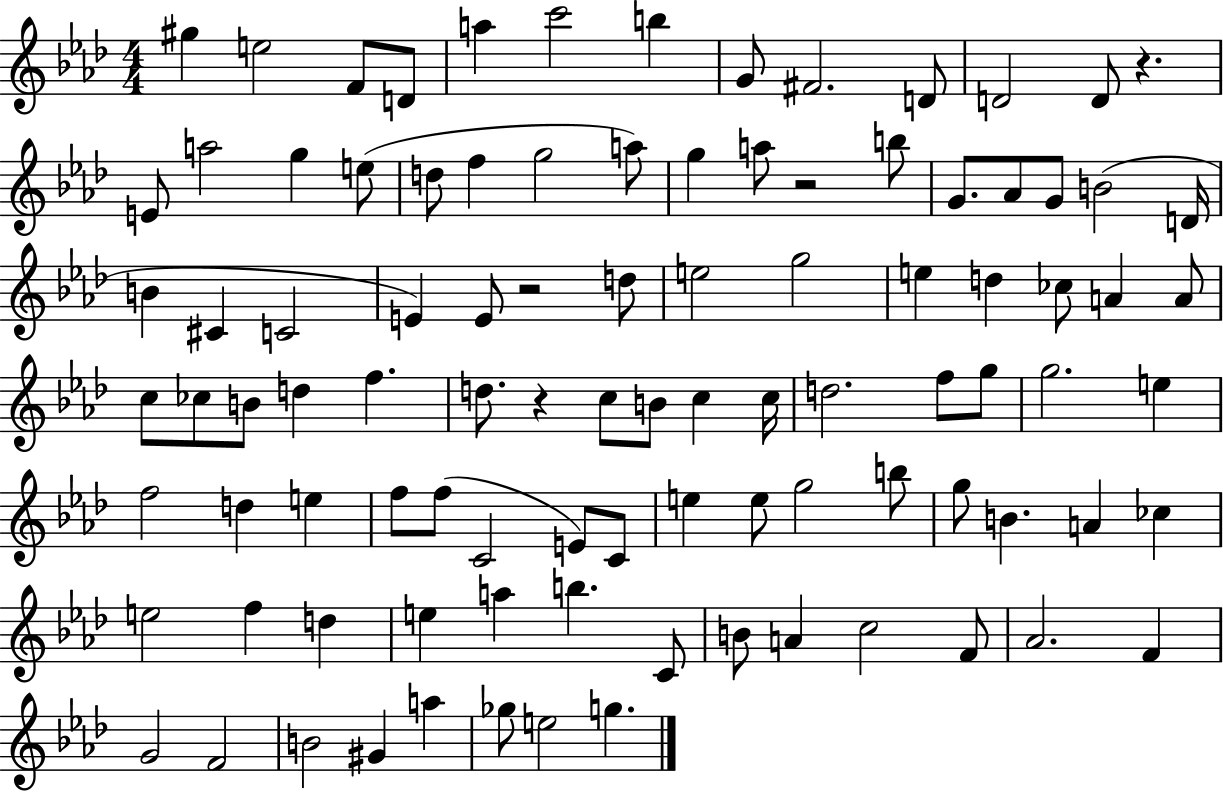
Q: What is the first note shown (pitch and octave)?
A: G#5